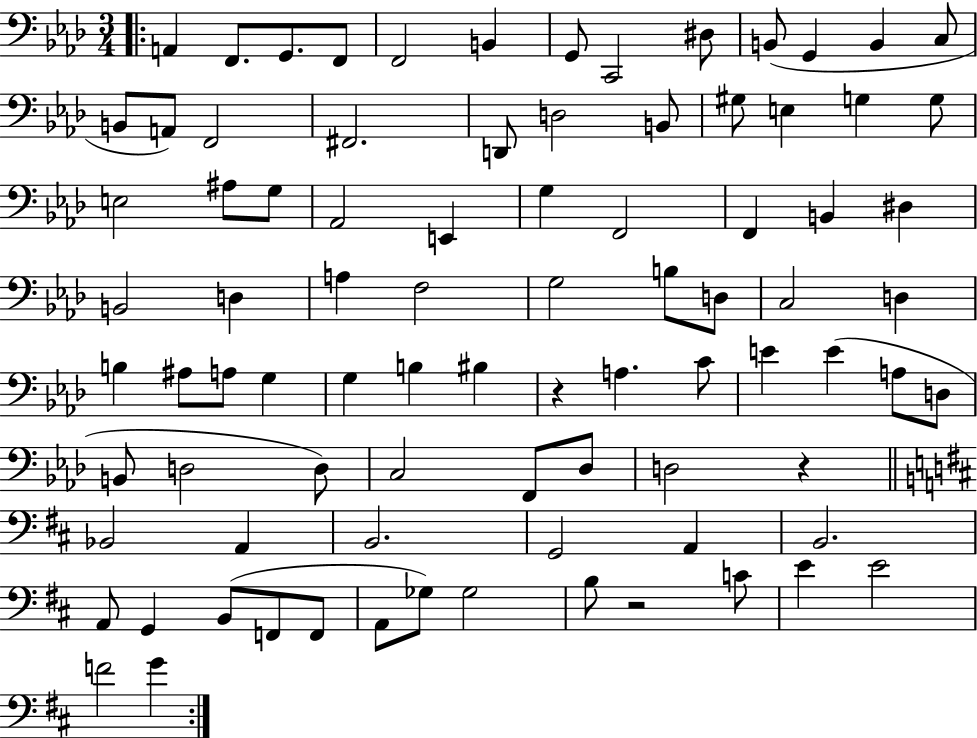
A2/q F2/e. G2/e. F2/e F2/h B2/q G2/e C2/h D#3/e B2/e G2/q B2/q C3/e B2/e A2/e F2/h F#2/h. D2/e D3/h B2/e G#3/e E3/q G3/q G3/e E3/h A#3/e G3/e Ab2/h E2/q G3/q F2/h F2/q B2/q D#3/q B2/h D3/q A3/q F3/h G3/h B3/e D3/e C3/h D3/q B3/q A#3/e A3/e G3/q G3/q B3/q B#3/q R/q A3/q. C4/e E4/q E4/q A3/e D3/e B2/e D3/h D3/e C3/h F2/e Db3/e D3/h R/q Bb2/h A2/q B2/h. G2/h A2/q B2/h. A2/e G2/q B2/e F2/e F2/e A2/e Gb3/e Gb3/h B3/e R/h C4/e E4/q E4/h F4/h G4/q